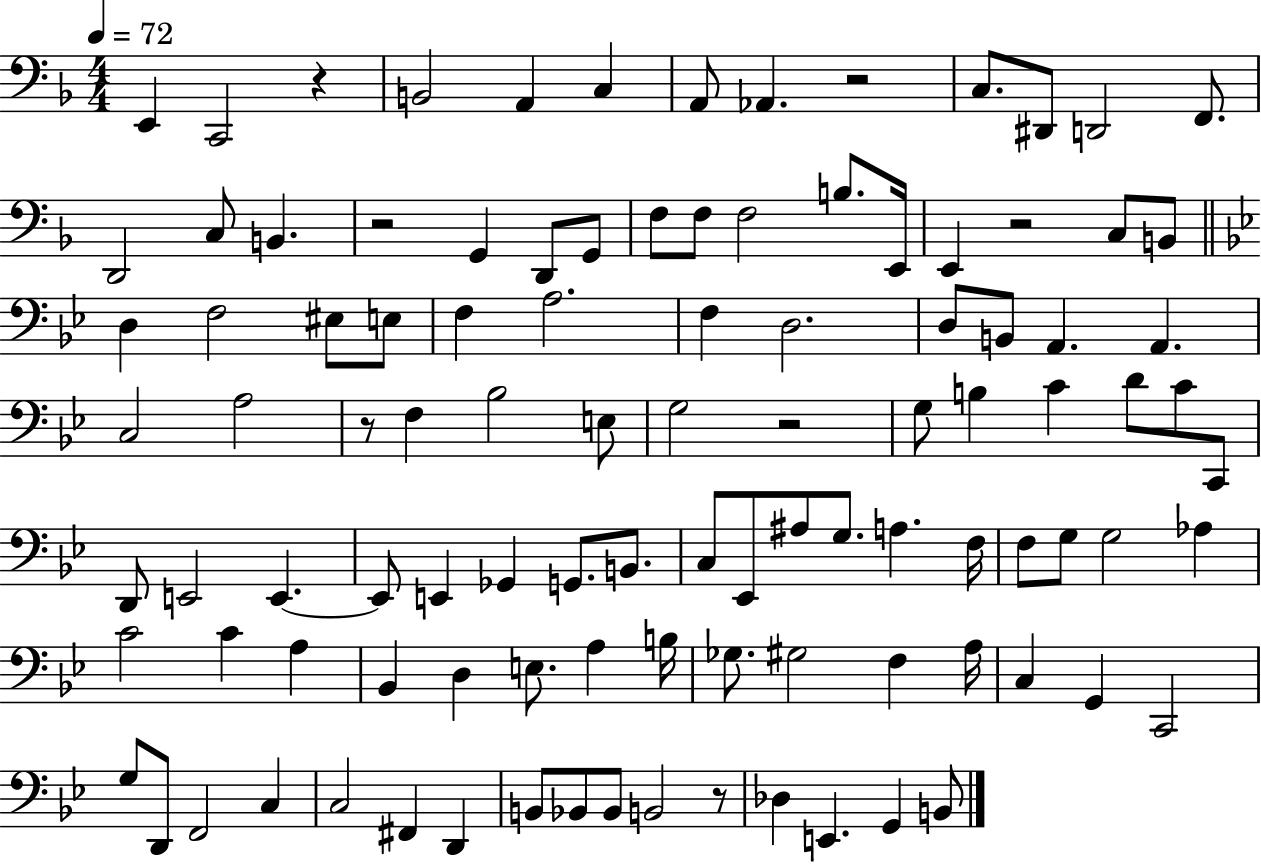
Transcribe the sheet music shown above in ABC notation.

X:1
T:
M:4/4
L:1/8
Q:1/4=72
K:F clef=bass
E,,2 C,,4 z2 | =B,,4 A,,2 C,2 | A,, _A,,3 z4 | C,3/2 ^D,, =D,,4 F,,3/2 |
D,,4 C, =B,,3 | z4 G,,2 D,, G,, | F, F, F,4 =B,3/2 E,,/2 | E,,2 z4 C, =B,, ||
K:Bb clef=bass
D,2 F,4 ^E, =E, | F,2 A,6 | F,2 D,6 | D, =B,, A,,3 A,,3 |
C,4 A,4 | z F,2 B,4 =E, | G,4 z4 | G, =B,2 C2 D C C,, |
D,, =E,,4 =E,,3- | =E,, =E,,2 _G,,2 =G,,3/2 =B,,3/2 | C, E,, ^A, G,3/2 =A,3 F,/2 | F, G, G,4 _A,2 |
C4 C2 A,2 | B,,2 D,2 =E,3/2 A,2 =B,/2 | _G,3/2 ^G,4 F,2 A,/2 | C,2 G,,2 C,,4 |
G, D,, F,,4 C,2 | C,4 ^F,,2 D,,2 | =B,, _B,, _B,, =B,,4 z | _D,2 =E,,3 G,,2 =B,, |]